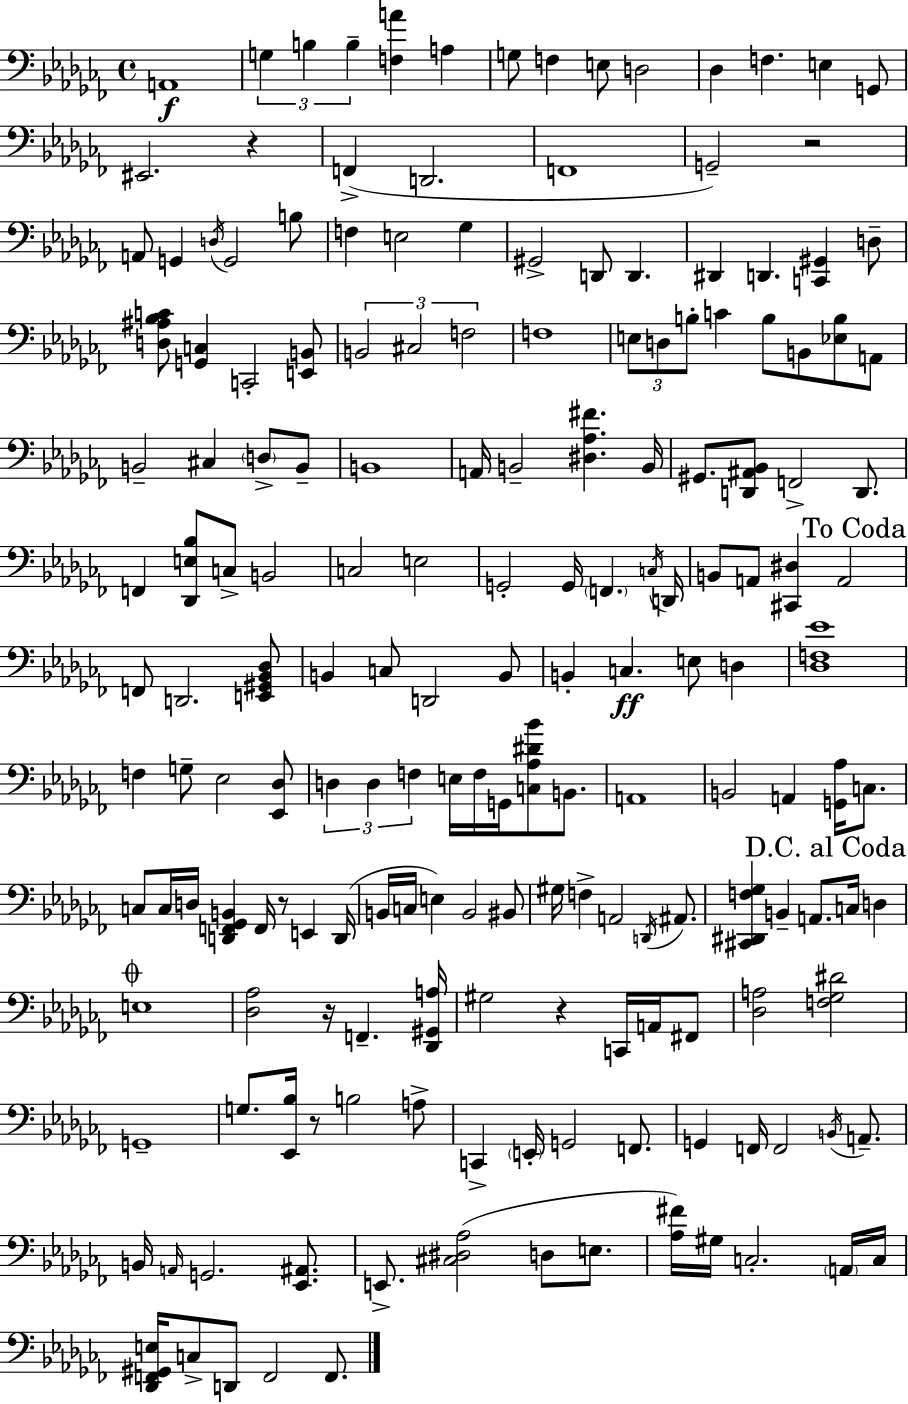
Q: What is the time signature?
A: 4/4